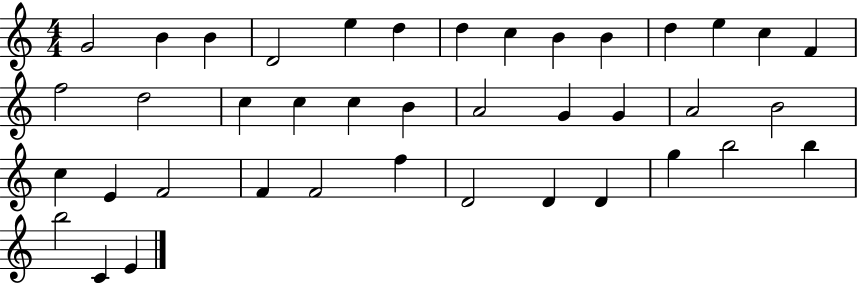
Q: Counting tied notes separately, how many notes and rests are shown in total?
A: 40